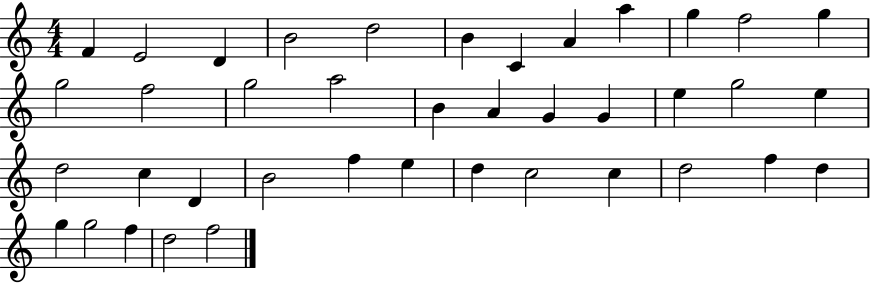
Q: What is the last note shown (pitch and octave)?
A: F5